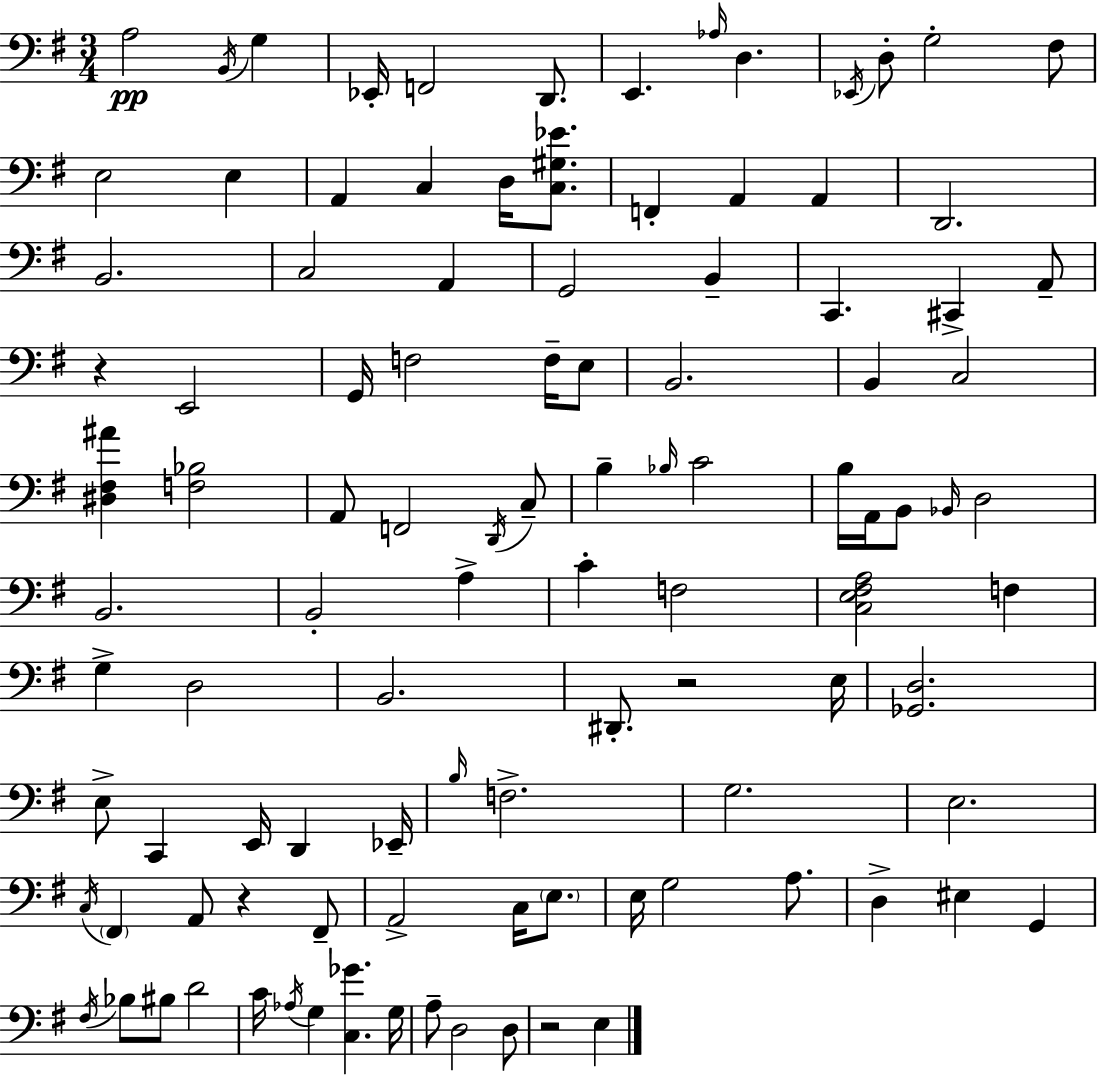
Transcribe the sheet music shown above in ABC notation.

X:1
T:
M:3/4
L:1/8
K:G clef=bass
!pp!A,4 {/B,,/2} G,2 | ._E,,/2 =F,,4 D,,3/2 | E,,3 {_A,/2} D,3 | {/_E,,/2} .D, .G,4 F, |
E,4 E,2 | A,,2 C,2 D,/2 [C,^G,_E]3/2 | .=F,,2 A,,2 A,,2 | D,,6 |
B,,6 | C,4 A,,2 | G,,4 !tenuto!B,,2 | C,,3 !accent!^C,,2 !tenuto!A,, |
z2 E,,4 | G,,/2 =F,4 !tenuto!=F,/2 E, | B,,6 | B,,2 C,4 |
[^D,F,^A]2 [=F,_B,]4 | A,, =F,,4 {/D,,/2} !tenuto!C, | !tenuto!B,2 {_B,/2} C4 | B,/2 A,,/2 B,, {_B,,/2} D,4 |
B,,6 | .B,,4 !accent!A,2 | .C2 =F,4 | [C,E,F,A,]4 =F,2 |
!accent!G,2 D,4 | B,,6 | .^D,,3/2 z4 E,/2 | [_G,,D,]6 |
!accent!E, C,,2 E,,/2 D,,2 !tenuto!_E,,/2 | {B,/2} !accent!=F,6 | G,6 | E,6 |
{/C,/2} F,,2 A,, z2 !tenuto!F,, | !accent!A,,4 C,/2 E,3/2 | E,/2 G,4 A,3/2 | !accent!D,2 ^E,2 G,,2 |
{/F,/2} _B, ^B, D4 | C/2 {/_A,/2} G,2 [C,_G]3 =G,/2 | !tenuto!A, D,4 D, | z4 E,2 |]